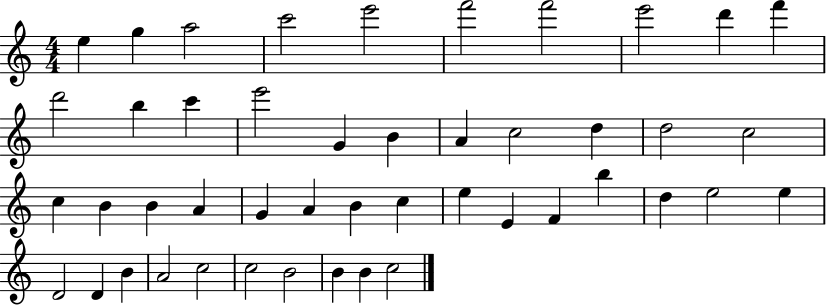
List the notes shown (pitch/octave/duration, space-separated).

E5/q G5/q A5/h C6/h E6/h F6/h F6/h E6/h D6/q F6/q D6/h B5/q C6/q E6/h G4/q B4/q A4/q C5/h D5/q D5/h C5/h C5/q B4/q B4/q A4/q G4/q A4/q B4/q C5/q E5/q E4/q F4/q B5/q D5/q E5/h E5/q D4/h D4/q B4/q A4/h C5/h C5/h B4/h B4/q B4/q C5/h